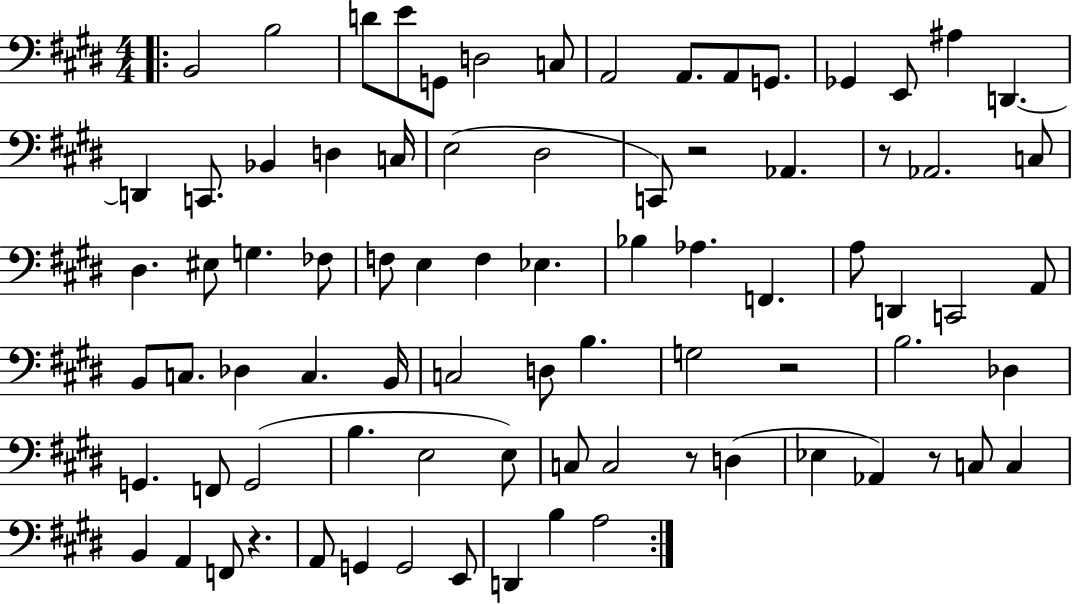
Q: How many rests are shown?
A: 6